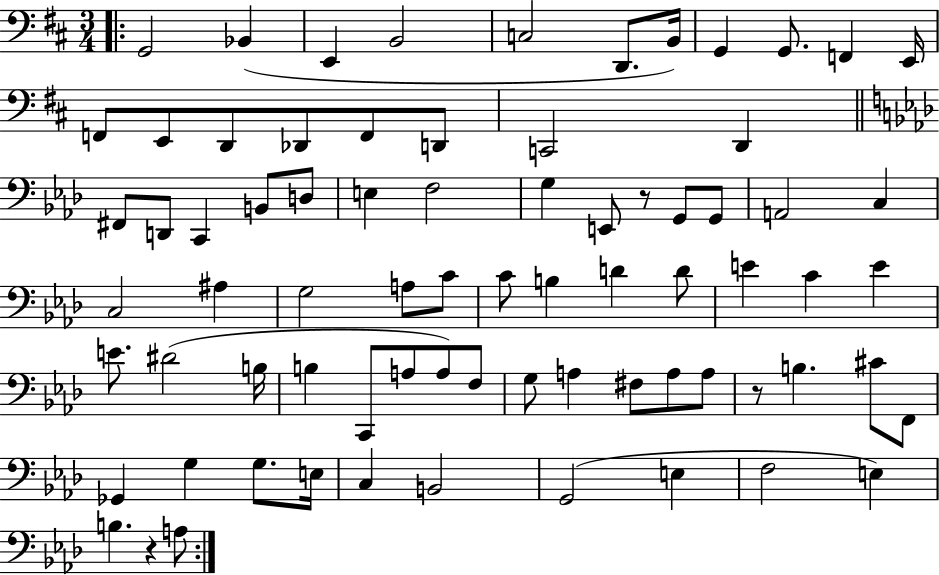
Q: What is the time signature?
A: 3/4